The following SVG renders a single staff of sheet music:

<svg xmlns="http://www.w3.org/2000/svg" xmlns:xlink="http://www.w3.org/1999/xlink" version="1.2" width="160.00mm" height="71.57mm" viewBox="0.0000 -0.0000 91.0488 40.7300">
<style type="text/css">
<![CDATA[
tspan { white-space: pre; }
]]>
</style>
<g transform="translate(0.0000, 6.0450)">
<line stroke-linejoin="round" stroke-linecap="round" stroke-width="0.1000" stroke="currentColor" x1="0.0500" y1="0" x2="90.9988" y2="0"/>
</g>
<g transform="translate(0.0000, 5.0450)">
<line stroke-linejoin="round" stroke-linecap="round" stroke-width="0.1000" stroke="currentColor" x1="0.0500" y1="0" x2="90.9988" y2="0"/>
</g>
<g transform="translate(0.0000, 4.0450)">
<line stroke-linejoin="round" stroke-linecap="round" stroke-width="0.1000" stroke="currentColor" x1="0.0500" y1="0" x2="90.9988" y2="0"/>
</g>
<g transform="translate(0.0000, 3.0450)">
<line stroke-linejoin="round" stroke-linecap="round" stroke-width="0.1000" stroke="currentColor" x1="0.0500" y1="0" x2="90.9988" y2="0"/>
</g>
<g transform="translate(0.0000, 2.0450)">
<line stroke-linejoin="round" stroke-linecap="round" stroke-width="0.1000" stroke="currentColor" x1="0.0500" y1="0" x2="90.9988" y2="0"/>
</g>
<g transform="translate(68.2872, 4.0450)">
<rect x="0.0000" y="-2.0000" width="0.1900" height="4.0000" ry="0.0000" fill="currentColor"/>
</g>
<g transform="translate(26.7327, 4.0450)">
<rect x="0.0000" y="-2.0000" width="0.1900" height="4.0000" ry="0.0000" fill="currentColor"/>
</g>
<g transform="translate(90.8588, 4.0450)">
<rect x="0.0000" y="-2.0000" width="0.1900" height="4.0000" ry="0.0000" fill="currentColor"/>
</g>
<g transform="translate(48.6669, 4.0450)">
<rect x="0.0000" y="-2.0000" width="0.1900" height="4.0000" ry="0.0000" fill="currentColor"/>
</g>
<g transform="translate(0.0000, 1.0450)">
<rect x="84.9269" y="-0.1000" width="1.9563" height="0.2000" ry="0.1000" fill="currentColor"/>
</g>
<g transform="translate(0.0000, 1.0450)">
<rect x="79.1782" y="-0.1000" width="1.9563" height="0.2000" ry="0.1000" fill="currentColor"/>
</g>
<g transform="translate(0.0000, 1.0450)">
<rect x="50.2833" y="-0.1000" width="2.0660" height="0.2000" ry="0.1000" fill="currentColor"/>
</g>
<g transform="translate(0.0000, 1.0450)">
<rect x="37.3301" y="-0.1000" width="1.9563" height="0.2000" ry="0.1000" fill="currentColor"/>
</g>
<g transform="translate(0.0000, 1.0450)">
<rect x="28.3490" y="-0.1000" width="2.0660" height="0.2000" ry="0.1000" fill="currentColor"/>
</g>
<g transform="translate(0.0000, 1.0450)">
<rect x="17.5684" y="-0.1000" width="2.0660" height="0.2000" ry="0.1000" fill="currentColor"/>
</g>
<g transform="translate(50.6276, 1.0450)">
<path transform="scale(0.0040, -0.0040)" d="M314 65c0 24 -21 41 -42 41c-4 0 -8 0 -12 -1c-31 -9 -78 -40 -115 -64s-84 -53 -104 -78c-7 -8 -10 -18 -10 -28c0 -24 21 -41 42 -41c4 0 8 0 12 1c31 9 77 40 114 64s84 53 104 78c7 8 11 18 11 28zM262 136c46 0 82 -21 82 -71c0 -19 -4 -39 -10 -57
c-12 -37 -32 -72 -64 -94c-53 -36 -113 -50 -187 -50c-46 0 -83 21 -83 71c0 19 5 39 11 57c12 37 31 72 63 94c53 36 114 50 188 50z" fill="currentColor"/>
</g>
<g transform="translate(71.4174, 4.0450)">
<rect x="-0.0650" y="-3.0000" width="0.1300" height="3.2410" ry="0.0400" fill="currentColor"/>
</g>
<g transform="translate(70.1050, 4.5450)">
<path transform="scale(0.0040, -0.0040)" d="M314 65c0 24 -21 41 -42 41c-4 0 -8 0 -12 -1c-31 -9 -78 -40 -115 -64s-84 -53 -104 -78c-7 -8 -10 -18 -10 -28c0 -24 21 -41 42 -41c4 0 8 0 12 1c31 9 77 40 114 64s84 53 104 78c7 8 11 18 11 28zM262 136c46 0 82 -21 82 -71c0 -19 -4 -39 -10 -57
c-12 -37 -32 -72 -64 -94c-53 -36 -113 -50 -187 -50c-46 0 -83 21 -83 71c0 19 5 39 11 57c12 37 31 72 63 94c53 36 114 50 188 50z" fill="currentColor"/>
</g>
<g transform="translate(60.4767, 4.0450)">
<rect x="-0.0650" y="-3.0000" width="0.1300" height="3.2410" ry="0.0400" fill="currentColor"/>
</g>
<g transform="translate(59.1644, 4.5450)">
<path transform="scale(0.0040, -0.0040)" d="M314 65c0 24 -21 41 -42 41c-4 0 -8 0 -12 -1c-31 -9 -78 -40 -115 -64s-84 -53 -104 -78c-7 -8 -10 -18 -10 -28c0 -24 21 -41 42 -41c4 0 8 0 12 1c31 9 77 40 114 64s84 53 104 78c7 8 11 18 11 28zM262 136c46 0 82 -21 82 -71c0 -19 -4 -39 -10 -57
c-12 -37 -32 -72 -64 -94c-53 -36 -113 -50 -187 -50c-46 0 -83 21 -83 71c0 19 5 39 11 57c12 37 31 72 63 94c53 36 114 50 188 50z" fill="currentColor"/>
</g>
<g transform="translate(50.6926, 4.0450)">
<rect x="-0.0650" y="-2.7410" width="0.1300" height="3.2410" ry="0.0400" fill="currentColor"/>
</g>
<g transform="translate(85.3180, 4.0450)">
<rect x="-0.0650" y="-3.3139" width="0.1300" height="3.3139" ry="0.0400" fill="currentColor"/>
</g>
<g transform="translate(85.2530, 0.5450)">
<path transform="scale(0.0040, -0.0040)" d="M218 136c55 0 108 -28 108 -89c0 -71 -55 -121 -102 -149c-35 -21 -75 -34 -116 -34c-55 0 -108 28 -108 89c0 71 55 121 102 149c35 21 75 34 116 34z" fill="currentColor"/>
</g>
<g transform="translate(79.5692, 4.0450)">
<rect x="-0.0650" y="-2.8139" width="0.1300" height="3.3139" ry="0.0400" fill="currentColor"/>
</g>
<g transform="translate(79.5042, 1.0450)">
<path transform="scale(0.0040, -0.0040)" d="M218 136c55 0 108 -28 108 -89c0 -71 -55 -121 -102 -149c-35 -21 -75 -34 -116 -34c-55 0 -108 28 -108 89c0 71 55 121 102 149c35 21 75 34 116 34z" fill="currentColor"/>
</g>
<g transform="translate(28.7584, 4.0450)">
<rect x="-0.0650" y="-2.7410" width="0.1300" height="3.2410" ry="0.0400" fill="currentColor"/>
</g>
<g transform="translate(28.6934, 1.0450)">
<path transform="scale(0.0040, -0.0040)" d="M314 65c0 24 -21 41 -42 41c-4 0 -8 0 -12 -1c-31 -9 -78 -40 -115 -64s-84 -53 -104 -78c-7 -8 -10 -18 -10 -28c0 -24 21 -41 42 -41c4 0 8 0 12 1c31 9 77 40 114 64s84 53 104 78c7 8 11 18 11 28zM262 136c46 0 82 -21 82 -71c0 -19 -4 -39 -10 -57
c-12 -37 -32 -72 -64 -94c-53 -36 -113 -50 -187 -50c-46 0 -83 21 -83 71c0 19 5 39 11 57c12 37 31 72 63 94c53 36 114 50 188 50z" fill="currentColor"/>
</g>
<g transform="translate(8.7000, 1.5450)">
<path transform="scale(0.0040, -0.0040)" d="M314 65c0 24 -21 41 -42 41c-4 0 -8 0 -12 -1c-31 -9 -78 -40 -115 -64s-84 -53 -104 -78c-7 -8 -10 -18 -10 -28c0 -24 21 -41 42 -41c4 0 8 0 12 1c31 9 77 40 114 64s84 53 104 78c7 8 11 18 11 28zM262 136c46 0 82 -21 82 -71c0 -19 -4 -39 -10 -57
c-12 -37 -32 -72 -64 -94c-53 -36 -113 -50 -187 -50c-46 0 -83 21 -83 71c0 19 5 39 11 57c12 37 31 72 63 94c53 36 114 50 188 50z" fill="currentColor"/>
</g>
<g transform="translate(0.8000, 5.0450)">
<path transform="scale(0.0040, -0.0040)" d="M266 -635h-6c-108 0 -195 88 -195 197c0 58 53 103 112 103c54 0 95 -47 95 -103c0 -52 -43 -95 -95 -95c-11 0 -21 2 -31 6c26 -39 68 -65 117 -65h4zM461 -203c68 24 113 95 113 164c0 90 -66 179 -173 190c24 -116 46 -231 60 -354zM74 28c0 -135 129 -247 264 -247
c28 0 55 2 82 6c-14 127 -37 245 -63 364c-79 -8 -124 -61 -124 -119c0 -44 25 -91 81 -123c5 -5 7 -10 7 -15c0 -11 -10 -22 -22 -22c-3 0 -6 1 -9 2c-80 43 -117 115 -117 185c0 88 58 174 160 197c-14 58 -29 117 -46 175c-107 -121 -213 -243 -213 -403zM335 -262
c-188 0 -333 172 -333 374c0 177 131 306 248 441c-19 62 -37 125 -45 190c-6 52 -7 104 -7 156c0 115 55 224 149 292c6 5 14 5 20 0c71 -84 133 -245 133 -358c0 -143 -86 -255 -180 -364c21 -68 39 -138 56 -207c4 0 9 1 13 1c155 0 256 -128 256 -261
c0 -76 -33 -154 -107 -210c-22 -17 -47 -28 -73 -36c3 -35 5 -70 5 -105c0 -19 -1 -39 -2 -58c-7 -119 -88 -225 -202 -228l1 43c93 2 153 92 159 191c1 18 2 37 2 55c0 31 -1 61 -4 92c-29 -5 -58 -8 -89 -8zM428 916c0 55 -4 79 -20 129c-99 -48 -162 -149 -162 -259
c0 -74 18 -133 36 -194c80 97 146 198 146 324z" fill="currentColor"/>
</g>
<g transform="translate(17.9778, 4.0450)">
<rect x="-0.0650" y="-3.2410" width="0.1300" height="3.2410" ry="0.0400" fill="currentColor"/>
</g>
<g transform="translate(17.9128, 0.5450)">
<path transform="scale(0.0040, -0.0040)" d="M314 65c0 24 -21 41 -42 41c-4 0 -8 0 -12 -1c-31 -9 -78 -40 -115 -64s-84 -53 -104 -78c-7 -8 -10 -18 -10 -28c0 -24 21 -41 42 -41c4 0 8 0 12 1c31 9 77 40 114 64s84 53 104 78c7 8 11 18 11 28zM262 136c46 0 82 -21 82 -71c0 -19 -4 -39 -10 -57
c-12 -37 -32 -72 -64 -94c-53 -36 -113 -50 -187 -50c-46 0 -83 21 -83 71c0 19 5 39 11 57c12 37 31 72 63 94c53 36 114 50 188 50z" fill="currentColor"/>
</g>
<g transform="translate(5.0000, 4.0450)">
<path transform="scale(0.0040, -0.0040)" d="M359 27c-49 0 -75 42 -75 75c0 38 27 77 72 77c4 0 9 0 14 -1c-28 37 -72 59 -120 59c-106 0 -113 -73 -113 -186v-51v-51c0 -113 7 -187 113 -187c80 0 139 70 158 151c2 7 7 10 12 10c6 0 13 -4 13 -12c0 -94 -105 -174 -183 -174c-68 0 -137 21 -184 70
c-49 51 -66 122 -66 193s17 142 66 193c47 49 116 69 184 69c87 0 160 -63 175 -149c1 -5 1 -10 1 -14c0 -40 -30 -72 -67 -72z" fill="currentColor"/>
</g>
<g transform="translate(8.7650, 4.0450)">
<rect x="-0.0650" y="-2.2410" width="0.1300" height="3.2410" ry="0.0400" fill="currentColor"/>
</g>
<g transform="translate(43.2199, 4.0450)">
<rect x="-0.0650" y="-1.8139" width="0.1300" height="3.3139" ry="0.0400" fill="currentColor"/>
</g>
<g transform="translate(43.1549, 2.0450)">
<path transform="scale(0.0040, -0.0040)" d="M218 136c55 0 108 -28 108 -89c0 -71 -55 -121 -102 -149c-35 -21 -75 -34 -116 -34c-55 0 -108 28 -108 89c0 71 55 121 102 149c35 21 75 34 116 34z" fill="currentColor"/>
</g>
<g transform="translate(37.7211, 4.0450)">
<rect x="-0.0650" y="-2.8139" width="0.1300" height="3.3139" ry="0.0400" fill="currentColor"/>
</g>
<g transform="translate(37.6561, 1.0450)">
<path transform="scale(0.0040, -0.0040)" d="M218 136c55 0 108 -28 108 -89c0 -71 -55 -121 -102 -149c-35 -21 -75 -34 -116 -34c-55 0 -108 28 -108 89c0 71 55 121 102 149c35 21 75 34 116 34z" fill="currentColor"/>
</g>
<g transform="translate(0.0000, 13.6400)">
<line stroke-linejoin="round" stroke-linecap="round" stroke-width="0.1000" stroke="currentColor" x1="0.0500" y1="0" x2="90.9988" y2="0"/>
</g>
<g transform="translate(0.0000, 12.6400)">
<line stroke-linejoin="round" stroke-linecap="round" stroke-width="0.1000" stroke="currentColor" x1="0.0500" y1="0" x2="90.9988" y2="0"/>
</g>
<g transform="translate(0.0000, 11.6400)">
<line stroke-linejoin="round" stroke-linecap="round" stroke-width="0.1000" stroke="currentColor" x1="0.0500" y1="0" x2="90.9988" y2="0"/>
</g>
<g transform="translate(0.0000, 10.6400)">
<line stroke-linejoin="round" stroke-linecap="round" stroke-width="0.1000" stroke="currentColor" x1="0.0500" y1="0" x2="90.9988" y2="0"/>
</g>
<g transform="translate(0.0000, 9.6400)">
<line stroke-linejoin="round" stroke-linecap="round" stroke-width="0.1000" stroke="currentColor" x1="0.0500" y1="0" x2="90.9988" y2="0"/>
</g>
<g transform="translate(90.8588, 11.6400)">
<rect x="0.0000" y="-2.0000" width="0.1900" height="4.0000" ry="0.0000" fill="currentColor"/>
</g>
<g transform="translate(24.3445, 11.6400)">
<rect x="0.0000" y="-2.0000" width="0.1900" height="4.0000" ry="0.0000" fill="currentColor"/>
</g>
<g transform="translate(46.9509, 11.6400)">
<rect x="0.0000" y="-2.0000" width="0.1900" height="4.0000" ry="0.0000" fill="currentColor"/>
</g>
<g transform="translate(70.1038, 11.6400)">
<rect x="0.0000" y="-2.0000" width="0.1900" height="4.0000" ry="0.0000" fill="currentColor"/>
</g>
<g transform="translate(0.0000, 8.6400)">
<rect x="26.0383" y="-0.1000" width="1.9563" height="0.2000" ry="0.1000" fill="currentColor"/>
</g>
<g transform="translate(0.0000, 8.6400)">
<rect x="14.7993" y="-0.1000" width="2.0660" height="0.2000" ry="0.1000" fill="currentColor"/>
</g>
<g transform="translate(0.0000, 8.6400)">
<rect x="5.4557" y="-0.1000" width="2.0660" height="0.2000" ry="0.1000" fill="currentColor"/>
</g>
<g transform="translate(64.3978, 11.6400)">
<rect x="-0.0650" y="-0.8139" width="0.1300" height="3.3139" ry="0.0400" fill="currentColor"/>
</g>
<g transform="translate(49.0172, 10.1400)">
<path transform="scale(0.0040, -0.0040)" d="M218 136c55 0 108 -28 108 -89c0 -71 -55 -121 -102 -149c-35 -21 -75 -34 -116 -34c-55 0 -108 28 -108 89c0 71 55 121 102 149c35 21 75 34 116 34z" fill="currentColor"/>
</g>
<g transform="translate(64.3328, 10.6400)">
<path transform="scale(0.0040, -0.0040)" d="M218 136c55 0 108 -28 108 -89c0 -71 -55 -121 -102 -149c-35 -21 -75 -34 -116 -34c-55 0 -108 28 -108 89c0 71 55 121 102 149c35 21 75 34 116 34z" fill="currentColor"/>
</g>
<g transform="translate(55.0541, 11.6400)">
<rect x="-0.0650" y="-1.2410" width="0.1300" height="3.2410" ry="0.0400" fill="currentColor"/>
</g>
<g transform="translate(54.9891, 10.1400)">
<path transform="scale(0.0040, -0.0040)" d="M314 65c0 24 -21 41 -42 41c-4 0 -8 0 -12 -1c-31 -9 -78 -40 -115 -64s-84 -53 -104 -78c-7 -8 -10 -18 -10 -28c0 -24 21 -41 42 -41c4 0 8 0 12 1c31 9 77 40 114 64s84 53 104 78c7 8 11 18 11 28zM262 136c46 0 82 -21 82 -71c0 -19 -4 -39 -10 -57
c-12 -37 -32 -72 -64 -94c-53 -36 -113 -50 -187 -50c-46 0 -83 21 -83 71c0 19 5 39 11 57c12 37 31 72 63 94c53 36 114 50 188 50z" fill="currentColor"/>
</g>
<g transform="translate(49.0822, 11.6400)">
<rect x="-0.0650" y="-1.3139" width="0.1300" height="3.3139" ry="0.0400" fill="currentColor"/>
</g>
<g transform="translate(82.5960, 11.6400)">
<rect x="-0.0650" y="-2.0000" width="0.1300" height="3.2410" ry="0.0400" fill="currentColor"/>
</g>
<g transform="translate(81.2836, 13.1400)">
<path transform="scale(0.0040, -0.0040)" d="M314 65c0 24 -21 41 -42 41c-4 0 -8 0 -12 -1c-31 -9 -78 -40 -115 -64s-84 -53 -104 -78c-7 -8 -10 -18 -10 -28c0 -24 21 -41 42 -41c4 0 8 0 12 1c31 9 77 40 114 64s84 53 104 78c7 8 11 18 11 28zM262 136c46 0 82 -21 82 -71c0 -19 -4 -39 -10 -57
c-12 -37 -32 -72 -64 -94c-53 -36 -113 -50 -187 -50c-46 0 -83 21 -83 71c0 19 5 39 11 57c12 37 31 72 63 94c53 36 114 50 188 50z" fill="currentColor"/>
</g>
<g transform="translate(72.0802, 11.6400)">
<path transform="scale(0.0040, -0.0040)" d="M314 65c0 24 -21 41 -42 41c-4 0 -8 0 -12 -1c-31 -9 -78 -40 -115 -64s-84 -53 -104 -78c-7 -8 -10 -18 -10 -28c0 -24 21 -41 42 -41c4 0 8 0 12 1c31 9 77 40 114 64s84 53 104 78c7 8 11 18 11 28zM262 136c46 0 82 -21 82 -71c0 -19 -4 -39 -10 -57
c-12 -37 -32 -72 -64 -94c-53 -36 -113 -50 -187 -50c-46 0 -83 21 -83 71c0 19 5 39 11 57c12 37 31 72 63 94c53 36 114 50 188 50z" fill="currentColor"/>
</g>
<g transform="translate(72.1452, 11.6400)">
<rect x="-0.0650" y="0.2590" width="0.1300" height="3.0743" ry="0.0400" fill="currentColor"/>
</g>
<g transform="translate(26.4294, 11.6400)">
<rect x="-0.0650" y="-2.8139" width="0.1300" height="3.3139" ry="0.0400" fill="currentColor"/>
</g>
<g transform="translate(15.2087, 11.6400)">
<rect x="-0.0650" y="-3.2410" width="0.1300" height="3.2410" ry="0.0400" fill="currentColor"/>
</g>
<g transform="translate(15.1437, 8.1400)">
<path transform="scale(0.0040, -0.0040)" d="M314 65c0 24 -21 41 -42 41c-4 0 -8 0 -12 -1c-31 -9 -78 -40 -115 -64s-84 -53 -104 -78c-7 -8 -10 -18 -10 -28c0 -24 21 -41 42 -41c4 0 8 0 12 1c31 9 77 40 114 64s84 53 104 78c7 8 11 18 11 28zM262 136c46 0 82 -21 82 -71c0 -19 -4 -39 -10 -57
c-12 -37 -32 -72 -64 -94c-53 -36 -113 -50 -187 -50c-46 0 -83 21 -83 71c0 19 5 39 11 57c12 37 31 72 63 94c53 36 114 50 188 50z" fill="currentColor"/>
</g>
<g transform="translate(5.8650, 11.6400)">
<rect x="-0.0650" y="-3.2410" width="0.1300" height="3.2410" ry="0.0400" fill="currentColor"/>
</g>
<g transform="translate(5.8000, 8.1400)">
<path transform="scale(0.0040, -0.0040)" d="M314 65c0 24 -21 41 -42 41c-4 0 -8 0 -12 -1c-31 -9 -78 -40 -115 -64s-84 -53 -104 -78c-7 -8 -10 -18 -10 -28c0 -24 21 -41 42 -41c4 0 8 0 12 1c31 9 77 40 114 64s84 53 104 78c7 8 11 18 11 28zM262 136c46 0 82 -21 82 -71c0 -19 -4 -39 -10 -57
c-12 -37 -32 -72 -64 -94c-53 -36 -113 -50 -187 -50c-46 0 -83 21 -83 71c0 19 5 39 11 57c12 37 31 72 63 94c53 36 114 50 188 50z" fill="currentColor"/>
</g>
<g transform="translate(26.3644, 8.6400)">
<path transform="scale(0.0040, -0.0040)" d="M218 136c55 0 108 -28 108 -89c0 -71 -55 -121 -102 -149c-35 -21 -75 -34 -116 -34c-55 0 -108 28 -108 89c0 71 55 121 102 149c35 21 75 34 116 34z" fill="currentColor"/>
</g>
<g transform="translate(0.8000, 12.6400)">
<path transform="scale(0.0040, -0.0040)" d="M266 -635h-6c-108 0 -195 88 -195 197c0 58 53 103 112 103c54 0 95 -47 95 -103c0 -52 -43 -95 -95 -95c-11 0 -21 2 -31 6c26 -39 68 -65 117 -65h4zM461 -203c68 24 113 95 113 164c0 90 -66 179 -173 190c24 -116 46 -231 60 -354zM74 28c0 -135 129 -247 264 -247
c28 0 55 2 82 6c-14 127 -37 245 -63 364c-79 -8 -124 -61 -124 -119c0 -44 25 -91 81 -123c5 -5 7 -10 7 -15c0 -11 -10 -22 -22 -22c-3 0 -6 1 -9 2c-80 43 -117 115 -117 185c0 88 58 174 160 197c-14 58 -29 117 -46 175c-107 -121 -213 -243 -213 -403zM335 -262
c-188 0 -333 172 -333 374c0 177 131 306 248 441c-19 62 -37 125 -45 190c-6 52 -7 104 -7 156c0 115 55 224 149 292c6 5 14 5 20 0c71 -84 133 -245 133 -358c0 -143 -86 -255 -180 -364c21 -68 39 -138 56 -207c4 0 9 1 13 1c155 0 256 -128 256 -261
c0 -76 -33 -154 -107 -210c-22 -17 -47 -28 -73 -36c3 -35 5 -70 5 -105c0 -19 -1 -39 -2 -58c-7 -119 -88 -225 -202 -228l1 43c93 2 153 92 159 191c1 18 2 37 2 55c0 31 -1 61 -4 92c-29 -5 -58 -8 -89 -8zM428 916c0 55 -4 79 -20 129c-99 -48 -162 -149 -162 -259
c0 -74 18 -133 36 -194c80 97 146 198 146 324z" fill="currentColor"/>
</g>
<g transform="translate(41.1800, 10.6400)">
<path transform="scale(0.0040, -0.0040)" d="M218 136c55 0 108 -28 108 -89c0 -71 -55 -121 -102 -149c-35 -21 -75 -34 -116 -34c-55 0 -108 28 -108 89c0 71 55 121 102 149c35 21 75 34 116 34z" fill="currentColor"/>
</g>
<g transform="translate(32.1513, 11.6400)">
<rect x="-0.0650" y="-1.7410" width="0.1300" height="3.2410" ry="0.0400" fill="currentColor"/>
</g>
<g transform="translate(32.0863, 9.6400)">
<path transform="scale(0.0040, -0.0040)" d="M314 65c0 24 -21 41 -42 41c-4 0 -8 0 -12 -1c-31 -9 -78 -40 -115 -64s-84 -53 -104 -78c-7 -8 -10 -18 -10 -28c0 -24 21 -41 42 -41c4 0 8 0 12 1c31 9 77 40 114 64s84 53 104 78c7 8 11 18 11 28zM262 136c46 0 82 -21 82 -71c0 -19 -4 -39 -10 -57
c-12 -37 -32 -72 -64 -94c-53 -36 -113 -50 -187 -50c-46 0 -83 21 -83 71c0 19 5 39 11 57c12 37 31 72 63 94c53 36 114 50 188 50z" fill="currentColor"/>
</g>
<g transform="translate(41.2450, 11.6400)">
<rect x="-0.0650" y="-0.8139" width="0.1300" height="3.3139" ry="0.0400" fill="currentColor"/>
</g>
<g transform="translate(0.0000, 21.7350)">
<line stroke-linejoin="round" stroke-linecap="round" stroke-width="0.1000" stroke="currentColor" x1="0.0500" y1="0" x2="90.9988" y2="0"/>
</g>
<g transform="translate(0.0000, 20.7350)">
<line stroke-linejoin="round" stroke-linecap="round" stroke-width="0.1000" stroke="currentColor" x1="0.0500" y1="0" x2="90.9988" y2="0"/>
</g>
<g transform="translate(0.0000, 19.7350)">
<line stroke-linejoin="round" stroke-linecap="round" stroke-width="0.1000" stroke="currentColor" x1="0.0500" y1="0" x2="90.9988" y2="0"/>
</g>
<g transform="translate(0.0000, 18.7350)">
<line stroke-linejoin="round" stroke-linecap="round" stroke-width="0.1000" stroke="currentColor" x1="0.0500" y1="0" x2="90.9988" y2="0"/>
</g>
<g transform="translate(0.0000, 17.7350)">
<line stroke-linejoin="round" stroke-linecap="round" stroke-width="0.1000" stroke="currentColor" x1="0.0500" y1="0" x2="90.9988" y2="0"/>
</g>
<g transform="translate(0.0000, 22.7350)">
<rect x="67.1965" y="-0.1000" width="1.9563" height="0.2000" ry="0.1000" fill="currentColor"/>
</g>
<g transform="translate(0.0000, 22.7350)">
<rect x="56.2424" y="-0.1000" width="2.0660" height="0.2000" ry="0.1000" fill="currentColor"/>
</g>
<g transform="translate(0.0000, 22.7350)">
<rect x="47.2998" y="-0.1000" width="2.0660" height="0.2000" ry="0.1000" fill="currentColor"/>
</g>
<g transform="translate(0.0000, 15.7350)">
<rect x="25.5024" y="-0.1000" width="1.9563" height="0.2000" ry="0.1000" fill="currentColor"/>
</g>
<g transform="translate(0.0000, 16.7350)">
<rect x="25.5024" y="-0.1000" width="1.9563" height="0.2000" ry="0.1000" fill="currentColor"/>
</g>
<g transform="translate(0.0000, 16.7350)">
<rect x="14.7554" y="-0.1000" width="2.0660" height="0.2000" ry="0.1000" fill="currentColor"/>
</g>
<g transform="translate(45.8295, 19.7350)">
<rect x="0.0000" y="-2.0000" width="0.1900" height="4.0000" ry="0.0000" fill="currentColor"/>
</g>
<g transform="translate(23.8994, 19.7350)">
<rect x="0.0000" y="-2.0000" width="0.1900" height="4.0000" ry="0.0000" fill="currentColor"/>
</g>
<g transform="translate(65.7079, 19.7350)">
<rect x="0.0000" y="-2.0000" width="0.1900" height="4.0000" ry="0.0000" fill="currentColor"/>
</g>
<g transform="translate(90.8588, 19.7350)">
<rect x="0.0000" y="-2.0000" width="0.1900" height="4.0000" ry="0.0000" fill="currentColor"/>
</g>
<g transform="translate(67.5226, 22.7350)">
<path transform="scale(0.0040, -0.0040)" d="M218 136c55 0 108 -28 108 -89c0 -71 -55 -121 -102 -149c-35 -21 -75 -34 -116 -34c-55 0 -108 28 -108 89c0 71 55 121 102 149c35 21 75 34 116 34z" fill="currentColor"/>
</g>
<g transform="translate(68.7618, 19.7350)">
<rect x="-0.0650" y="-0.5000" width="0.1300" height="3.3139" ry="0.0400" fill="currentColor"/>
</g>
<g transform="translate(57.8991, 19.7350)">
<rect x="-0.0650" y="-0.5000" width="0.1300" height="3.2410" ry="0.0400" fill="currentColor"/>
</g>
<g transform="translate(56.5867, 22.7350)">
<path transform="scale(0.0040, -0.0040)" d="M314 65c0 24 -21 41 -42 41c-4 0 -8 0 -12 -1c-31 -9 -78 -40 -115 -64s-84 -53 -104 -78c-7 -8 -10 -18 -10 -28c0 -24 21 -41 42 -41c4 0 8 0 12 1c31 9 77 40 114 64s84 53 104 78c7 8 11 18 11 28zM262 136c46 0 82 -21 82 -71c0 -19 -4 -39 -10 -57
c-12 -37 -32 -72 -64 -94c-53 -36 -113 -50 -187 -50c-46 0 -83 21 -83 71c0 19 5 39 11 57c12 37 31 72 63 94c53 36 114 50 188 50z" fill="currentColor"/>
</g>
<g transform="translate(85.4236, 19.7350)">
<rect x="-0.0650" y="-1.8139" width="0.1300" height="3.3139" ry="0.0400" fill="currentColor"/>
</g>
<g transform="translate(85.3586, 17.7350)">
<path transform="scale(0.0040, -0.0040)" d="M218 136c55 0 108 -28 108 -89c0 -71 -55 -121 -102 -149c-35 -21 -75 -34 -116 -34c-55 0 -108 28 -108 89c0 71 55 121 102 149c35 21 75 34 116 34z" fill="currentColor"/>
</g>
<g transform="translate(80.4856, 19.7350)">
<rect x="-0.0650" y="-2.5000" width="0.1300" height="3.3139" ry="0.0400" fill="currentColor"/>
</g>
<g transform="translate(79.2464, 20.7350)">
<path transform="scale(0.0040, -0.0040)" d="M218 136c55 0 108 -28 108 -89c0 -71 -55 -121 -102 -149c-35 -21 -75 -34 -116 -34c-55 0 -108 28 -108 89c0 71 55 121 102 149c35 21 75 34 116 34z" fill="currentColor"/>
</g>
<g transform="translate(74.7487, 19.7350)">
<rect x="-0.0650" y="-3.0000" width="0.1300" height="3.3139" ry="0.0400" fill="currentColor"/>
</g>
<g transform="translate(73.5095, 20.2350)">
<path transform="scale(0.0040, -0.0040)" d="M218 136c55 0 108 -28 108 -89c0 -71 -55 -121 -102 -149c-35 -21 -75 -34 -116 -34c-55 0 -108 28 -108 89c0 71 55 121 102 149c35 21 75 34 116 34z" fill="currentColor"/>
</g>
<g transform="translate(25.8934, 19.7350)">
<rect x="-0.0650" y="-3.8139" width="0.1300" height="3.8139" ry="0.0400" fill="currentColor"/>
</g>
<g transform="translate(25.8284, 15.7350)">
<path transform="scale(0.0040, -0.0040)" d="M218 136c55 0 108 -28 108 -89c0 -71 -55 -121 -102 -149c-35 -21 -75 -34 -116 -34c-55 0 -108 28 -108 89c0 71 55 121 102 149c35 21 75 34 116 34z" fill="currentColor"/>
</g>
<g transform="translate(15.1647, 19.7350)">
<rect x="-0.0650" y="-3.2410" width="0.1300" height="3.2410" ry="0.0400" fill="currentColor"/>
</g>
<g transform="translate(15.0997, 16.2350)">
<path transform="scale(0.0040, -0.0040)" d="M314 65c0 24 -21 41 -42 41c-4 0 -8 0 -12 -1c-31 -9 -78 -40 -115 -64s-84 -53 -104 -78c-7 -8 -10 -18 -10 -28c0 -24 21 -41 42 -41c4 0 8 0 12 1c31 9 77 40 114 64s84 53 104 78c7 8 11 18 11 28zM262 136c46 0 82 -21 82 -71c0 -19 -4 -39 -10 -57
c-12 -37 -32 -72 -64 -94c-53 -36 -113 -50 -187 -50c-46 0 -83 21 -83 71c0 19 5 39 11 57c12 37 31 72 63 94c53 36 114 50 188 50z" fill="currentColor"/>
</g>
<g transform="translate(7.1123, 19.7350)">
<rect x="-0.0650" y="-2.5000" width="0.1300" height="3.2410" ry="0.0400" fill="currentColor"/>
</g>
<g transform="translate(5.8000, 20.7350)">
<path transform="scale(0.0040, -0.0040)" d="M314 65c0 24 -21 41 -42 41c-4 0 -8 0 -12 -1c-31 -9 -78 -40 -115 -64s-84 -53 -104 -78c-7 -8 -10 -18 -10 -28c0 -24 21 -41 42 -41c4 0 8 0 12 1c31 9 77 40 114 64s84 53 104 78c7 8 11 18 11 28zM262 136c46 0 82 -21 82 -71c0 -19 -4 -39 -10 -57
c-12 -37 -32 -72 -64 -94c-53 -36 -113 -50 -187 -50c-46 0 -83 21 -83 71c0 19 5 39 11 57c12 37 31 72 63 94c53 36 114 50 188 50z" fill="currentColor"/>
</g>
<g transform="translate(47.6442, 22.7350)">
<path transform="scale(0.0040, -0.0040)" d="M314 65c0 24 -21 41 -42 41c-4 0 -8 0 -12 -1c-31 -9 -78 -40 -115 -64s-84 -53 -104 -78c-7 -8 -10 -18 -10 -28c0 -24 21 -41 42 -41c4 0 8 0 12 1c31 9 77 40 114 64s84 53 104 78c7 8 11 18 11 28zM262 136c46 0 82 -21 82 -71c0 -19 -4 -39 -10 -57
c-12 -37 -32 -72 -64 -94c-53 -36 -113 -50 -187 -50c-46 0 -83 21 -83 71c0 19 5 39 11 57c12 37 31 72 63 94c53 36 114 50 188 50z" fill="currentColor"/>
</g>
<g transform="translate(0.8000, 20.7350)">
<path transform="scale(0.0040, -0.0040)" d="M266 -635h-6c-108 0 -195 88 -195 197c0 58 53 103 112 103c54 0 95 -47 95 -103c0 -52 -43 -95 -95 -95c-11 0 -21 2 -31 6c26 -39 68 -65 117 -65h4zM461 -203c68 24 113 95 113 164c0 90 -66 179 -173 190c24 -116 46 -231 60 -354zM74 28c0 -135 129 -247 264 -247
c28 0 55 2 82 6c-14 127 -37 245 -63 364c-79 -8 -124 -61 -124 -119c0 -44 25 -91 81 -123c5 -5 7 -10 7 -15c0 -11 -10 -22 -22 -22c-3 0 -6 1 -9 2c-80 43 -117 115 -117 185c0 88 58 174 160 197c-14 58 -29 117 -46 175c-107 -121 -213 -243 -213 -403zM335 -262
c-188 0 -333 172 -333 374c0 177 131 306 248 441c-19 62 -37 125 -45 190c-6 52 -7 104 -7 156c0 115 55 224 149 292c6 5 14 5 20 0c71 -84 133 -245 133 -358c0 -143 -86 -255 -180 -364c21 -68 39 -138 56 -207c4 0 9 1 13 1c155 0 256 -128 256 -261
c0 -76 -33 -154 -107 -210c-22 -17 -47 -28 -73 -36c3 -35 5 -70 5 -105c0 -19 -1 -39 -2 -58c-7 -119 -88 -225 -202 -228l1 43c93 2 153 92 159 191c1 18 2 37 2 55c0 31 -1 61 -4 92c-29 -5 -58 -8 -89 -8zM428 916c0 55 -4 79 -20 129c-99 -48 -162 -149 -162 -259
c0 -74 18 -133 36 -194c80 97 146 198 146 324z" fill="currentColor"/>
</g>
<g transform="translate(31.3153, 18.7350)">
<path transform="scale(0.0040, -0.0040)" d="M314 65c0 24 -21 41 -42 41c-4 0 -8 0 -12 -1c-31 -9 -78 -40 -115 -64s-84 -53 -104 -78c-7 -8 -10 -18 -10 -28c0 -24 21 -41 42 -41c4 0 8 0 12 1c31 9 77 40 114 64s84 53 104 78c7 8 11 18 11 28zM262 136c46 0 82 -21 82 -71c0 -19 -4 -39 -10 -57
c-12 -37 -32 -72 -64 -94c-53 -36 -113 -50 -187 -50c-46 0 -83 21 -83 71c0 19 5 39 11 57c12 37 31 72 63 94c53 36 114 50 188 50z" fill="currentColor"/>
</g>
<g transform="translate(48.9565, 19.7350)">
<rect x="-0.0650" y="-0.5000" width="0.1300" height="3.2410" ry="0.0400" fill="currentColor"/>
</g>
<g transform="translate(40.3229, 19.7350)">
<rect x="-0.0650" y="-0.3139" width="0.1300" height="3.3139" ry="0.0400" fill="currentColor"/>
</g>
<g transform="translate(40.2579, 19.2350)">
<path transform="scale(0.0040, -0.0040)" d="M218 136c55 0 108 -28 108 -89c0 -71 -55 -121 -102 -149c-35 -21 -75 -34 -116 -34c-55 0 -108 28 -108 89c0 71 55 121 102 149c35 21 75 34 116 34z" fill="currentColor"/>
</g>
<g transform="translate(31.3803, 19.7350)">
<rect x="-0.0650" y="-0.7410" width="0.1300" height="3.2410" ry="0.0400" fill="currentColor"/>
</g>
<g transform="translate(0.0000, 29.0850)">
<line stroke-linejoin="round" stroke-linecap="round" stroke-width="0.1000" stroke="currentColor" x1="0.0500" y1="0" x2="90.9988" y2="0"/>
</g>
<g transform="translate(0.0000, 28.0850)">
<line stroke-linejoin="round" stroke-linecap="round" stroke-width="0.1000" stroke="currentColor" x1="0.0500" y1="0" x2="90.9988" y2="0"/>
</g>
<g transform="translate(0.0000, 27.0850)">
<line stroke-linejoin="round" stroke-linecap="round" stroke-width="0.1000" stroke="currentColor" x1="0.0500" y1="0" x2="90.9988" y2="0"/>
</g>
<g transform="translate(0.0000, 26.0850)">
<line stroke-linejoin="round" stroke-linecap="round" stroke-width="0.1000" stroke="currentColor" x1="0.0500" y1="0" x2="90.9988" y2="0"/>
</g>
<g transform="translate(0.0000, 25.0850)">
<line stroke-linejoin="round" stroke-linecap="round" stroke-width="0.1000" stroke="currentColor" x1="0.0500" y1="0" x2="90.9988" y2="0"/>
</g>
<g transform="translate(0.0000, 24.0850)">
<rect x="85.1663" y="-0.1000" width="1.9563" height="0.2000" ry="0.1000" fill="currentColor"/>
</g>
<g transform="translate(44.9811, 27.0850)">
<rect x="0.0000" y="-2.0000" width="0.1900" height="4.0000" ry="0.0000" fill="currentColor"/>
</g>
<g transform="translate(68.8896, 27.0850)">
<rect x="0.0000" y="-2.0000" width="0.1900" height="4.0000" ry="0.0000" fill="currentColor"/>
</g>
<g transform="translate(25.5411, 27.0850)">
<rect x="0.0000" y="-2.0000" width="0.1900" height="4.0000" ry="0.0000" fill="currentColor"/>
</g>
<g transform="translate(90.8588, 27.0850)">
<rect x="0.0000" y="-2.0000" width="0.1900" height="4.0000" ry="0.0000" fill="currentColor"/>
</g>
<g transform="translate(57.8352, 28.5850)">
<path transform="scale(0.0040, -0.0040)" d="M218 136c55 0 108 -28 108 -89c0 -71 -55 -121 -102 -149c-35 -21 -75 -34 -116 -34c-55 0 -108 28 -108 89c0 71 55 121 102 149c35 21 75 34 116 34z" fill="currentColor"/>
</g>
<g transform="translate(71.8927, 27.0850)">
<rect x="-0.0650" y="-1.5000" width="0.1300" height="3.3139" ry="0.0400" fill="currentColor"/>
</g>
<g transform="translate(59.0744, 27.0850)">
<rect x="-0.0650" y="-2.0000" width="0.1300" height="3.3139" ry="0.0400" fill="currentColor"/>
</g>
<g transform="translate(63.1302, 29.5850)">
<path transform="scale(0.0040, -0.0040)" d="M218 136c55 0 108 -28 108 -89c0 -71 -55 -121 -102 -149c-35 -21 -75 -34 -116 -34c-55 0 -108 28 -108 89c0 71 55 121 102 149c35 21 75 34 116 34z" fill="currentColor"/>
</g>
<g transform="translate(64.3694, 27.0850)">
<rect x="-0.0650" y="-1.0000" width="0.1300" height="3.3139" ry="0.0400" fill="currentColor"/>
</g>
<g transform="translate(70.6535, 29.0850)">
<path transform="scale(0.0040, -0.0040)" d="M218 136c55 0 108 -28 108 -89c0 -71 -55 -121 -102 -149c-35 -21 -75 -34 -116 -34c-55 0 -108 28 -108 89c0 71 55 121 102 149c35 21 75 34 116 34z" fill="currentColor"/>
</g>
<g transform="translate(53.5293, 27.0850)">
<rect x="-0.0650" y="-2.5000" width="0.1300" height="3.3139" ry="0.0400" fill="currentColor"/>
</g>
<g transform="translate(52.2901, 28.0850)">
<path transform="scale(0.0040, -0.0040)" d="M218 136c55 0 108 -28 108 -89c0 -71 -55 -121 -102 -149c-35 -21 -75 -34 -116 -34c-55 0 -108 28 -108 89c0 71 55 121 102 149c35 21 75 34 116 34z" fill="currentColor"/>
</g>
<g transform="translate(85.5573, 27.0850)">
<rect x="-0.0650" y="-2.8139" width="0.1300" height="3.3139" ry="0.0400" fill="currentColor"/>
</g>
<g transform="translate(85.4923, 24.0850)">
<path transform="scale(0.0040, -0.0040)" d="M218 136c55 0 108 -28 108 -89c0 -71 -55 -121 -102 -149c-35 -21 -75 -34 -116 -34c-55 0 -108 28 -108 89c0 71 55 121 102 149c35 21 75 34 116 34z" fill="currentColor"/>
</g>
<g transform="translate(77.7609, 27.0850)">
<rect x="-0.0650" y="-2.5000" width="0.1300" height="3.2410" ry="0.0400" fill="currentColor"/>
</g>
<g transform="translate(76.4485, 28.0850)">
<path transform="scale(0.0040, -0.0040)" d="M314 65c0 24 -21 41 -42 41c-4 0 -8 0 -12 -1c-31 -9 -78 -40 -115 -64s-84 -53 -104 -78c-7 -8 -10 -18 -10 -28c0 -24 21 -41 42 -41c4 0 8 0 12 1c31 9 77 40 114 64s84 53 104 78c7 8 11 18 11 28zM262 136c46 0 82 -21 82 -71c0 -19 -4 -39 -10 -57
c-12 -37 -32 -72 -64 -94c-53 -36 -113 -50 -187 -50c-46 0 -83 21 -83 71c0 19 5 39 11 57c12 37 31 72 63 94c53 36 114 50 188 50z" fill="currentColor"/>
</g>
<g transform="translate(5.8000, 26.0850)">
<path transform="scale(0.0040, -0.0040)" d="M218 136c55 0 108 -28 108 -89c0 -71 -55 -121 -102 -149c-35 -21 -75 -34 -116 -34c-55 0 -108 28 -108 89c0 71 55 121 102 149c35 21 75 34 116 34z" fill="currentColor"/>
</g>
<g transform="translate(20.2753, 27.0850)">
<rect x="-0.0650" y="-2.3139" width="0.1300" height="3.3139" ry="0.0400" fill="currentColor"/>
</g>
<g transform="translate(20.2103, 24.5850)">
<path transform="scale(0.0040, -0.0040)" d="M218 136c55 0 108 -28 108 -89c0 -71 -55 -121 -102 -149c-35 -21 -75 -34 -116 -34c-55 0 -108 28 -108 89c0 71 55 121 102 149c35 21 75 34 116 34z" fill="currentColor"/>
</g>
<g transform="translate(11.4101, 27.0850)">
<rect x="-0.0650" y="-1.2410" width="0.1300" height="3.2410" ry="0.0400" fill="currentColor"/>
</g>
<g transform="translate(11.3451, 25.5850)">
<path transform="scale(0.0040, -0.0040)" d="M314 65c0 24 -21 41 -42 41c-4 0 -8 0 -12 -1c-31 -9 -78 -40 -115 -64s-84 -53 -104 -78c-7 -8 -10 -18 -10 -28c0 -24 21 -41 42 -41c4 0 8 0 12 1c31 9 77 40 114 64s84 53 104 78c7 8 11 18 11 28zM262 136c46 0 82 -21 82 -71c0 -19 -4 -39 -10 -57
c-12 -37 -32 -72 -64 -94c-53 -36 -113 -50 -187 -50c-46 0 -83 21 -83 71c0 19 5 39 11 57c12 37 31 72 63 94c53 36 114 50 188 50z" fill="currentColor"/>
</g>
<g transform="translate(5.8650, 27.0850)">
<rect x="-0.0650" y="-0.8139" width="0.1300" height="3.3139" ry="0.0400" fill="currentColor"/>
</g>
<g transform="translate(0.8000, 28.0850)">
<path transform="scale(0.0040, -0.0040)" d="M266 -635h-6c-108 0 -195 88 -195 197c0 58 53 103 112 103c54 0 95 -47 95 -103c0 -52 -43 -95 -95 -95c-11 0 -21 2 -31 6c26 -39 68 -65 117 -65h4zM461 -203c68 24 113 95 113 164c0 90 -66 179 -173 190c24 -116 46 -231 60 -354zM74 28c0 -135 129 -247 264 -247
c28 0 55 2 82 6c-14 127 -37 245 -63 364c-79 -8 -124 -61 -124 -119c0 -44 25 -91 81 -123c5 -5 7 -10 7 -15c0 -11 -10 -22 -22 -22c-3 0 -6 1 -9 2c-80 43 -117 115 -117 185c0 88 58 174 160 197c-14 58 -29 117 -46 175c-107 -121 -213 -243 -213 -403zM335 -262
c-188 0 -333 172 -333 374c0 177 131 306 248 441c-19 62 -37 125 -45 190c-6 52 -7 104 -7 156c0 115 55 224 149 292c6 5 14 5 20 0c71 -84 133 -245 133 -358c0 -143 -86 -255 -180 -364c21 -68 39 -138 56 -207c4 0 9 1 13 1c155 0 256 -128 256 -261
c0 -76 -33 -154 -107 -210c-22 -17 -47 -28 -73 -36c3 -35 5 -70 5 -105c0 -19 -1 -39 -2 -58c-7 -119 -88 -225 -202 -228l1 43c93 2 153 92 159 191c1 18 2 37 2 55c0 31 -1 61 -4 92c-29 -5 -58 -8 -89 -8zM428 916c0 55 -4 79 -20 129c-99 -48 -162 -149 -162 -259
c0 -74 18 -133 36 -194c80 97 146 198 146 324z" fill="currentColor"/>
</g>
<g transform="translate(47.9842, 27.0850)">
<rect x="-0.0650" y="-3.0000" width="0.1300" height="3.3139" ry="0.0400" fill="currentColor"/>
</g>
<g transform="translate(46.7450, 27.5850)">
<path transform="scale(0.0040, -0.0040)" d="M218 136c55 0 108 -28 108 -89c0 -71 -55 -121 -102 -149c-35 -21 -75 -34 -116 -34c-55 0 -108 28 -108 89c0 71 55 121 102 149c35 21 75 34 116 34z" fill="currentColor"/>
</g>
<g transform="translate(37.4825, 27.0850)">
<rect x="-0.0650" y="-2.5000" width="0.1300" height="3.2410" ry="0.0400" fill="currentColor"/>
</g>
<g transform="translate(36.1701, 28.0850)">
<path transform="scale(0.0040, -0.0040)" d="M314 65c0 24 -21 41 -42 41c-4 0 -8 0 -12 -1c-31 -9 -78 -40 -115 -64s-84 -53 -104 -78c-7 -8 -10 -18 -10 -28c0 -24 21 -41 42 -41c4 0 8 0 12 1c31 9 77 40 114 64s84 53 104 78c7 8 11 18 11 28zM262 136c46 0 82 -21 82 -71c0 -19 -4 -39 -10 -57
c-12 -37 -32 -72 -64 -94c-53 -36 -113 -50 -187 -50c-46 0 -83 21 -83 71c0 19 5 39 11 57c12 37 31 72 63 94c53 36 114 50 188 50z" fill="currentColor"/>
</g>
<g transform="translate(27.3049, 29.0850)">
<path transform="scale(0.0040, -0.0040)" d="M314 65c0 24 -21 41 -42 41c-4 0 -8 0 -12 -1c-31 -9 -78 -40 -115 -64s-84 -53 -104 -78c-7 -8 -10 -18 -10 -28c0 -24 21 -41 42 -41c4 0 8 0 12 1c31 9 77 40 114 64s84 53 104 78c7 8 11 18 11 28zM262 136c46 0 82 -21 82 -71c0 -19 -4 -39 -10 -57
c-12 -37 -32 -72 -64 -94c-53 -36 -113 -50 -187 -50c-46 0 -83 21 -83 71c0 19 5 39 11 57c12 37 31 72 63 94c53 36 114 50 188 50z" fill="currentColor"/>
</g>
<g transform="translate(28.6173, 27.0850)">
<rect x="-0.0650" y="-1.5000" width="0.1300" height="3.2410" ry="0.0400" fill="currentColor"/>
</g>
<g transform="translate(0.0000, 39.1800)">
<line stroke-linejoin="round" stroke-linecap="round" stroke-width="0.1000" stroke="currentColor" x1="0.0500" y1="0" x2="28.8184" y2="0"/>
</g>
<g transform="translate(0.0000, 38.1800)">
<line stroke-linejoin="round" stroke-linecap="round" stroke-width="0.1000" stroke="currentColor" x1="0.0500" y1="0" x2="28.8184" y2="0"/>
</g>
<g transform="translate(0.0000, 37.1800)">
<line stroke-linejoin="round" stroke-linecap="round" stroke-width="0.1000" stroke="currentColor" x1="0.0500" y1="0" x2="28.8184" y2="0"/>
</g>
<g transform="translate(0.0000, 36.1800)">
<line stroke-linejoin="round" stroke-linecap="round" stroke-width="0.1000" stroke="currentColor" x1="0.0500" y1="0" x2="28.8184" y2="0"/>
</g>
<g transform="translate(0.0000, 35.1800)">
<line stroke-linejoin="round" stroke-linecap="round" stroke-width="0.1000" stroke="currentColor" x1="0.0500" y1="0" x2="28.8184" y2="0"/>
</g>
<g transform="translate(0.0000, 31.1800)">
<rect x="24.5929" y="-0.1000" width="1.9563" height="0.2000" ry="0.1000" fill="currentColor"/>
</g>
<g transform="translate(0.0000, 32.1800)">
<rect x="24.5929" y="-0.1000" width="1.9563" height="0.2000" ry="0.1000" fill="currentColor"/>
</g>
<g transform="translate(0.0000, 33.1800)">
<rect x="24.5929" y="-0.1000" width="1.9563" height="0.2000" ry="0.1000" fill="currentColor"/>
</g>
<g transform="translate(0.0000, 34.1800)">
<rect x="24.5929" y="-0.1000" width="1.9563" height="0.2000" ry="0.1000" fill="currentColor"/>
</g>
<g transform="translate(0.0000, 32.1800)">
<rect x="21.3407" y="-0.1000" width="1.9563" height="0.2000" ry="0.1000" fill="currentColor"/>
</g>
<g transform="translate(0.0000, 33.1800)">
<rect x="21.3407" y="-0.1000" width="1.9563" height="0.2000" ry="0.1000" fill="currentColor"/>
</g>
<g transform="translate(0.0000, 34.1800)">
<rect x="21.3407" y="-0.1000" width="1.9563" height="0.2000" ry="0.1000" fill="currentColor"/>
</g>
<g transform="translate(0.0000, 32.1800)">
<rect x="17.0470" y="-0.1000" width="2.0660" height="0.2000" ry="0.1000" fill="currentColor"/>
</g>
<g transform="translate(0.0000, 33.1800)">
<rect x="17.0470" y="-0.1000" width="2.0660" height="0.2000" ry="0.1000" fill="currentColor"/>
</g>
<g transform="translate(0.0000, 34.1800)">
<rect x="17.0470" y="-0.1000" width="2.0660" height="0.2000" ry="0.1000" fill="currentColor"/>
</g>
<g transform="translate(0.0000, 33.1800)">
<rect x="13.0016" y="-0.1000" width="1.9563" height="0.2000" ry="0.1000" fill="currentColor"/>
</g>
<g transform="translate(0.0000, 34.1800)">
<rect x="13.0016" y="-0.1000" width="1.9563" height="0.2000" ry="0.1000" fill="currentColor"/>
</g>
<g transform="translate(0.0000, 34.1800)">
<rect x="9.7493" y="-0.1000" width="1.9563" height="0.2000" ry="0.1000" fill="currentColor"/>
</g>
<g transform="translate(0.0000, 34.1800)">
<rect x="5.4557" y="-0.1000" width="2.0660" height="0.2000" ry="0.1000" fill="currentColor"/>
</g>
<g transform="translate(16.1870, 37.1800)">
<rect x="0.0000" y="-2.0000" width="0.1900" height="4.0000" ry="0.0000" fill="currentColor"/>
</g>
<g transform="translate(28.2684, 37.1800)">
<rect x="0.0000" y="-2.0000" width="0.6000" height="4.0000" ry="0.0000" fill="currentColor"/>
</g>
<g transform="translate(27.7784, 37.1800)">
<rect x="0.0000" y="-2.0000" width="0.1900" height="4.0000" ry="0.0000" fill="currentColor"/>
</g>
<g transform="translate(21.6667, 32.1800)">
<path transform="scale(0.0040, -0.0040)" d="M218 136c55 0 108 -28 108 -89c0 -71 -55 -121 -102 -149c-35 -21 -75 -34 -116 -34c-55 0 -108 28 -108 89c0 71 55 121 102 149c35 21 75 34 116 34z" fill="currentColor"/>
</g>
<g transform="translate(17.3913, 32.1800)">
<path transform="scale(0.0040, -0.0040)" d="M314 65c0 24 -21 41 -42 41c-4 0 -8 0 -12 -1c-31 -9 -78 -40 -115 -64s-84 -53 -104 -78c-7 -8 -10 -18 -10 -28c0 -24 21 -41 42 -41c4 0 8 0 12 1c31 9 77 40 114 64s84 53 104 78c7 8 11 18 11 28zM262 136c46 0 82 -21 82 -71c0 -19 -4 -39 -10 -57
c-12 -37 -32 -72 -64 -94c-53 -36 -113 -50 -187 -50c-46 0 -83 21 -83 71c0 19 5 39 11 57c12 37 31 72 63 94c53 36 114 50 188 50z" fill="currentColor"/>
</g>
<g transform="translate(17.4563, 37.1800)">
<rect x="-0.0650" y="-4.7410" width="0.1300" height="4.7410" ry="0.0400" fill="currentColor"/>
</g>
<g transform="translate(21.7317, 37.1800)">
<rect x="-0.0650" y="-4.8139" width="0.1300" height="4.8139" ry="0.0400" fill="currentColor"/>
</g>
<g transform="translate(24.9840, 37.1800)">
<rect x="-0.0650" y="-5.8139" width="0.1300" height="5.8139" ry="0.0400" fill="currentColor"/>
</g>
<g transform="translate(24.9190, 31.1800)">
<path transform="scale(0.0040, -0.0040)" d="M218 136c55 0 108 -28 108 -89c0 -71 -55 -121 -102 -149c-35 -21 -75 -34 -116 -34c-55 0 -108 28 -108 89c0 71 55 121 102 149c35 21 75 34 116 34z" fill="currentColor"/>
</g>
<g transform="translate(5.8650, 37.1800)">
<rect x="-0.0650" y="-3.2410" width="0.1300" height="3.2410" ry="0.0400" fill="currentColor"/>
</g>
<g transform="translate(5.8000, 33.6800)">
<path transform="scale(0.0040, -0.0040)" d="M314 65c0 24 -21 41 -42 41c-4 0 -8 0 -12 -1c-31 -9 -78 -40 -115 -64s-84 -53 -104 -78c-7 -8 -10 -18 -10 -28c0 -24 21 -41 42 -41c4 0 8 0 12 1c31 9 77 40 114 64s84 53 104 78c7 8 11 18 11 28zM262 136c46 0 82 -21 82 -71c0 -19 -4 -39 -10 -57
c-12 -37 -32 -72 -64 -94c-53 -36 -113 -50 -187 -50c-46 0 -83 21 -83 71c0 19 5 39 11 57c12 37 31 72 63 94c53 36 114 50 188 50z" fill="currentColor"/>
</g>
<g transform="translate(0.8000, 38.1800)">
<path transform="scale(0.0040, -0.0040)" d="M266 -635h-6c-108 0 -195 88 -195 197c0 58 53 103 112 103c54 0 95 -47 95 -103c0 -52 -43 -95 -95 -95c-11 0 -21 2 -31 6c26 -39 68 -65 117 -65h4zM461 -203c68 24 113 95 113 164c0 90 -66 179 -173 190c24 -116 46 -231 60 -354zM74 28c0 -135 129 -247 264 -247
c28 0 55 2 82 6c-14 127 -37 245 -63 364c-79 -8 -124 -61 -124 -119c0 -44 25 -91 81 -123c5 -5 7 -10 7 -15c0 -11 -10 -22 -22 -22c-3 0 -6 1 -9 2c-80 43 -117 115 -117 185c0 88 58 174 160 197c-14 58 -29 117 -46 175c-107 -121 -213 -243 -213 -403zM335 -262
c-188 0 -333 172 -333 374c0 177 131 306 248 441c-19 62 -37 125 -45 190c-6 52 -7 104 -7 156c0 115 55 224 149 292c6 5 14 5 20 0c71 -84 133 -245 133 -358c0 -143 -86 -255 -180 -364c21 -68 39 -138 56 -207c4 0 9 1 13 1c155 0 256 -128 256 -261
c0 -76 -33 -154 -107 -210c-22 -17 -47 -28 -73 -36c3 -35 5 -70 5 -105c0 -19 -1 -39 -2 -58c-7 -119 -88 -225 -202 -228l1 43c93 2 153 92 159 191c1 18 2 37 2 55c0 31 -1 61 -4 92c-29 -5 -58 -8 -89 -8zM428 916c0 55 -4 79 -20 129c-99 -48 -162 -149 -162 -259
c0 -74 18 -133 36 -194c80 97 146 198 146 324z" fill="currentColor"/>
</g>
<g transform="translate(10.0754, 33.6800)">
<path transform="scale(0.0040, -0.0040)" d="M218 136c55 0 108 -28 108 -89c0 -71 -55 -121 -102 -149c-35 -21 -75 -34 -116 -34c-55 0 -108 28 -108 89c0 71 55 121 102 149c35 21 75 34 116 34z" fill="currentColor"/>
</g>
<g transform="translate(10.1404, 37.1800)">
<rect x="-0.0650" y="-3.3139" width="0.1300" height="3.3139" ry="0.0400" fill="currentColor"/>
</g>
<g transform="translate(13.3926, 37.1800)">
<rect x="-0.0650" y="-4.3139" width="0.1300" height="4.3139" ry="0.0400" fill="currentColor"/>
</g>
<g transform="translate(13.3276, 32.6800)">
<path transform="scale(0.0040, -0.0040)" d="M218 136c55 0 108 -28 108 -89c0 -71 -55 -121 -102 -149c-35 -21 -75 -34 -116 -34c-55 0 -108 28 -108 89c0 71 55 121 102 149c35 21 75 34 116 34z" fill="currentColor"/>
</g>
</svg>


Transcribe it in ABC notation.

X:1
T:
M:C
L:1/8
K:C
g4 b4 | a4 a2 f2 | a4 A4 | A4 a2 b2 |
b4 b4 | a2 f4 d2 | e2 e4 d2 | B4 F4 |
G4 b4 | c'2 d4 c2 | C4 C4 | C2 A2 G2 f2 |
d2 e4 g2 | E4 G4 | A2 G2 F2 D2 | E2 G4 a2 |
b4 b2 d'2 | e'4 e'2 g'2 |]